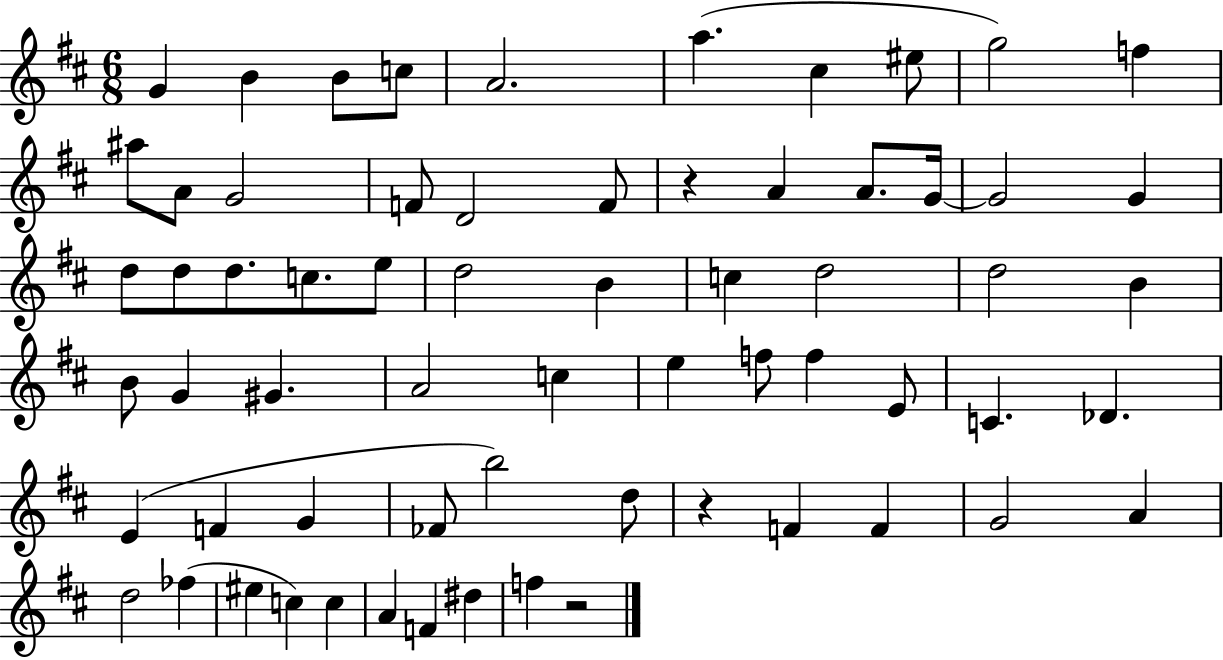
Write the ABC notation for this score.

X:1
T:
M:6/8
L:1/8
K:D
G2 B2 B =c | A6 | (a3 c2 ^e | g4) =f2 |
^a =A G4 | =F D4 =F | z2 A2 A3/2 G/2- | G4 G2 |
d d d3/2 =c3/2 e | d4 B2 | =c2 d4 | d4 B2 |
B G2 ^G3 | A4 =c2 | e2 =f =f2 E | =C3 _D3 |
(E2 =F2 G2 | _F b4) d | z2 =F2 =F2 | G4 A2 |
d4 (_f2 | ^e2 =c2) =c2 | A2 =F2 ^d2 | =f2 z4 |]